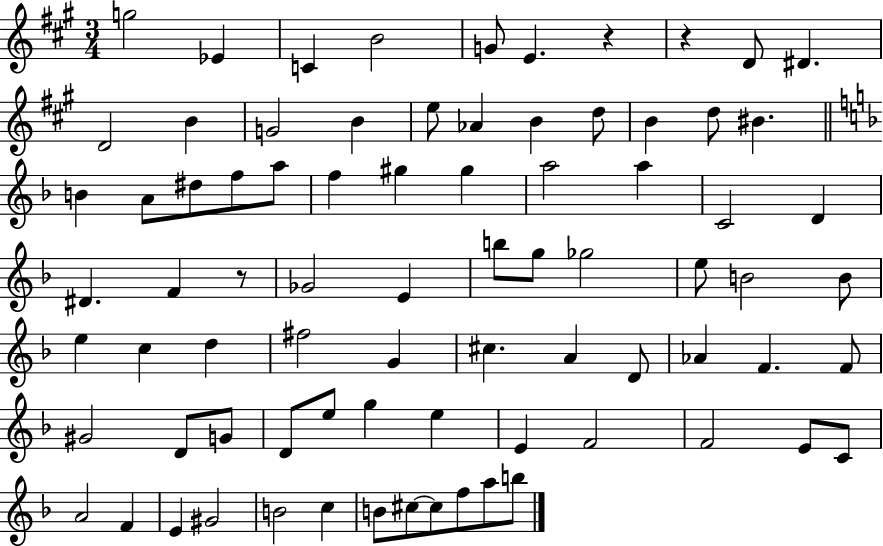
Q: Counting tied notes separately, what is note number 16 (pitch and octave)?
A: D5